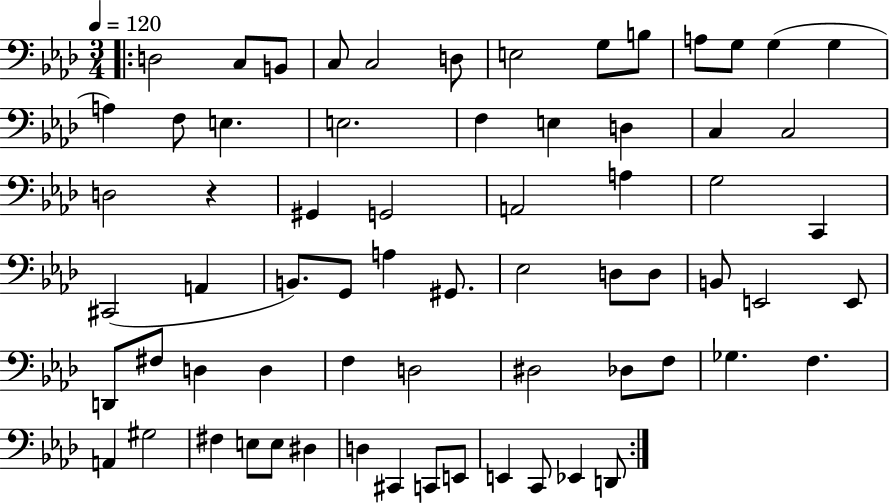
{
  \clef bass
  \numericTimeSignature
  \time 3/4
  \key aes \major
  \tempo 4 = 120
  \repeat volta 2 { \bar ".|:" d2 c8 b,8 | c8 c2 d8 | e2 g8 b8 | a8 g8 g4( g4 | \break a4) f8 e4. | e2. | f4 e4 d4 | c4 c2 | \break d2 r4 | gis,4 g,2 | a,2 a4 | g2 c,4 | \break cis,2( a,4 | b,8.) g,8 a4 gis,8. | ees2 d8 d8 | b,8 e,2 e,8 | \break d,8 fis8 d4 d4 | f4 d2 | dis2 des8 f8 | ges4. f4. | \break a,4 gis2 | fis4 e8 e8 dis4 | d4 cis,4 c,8 e,8 | e,4 c,8 ees,4 d,8 | \break }
}